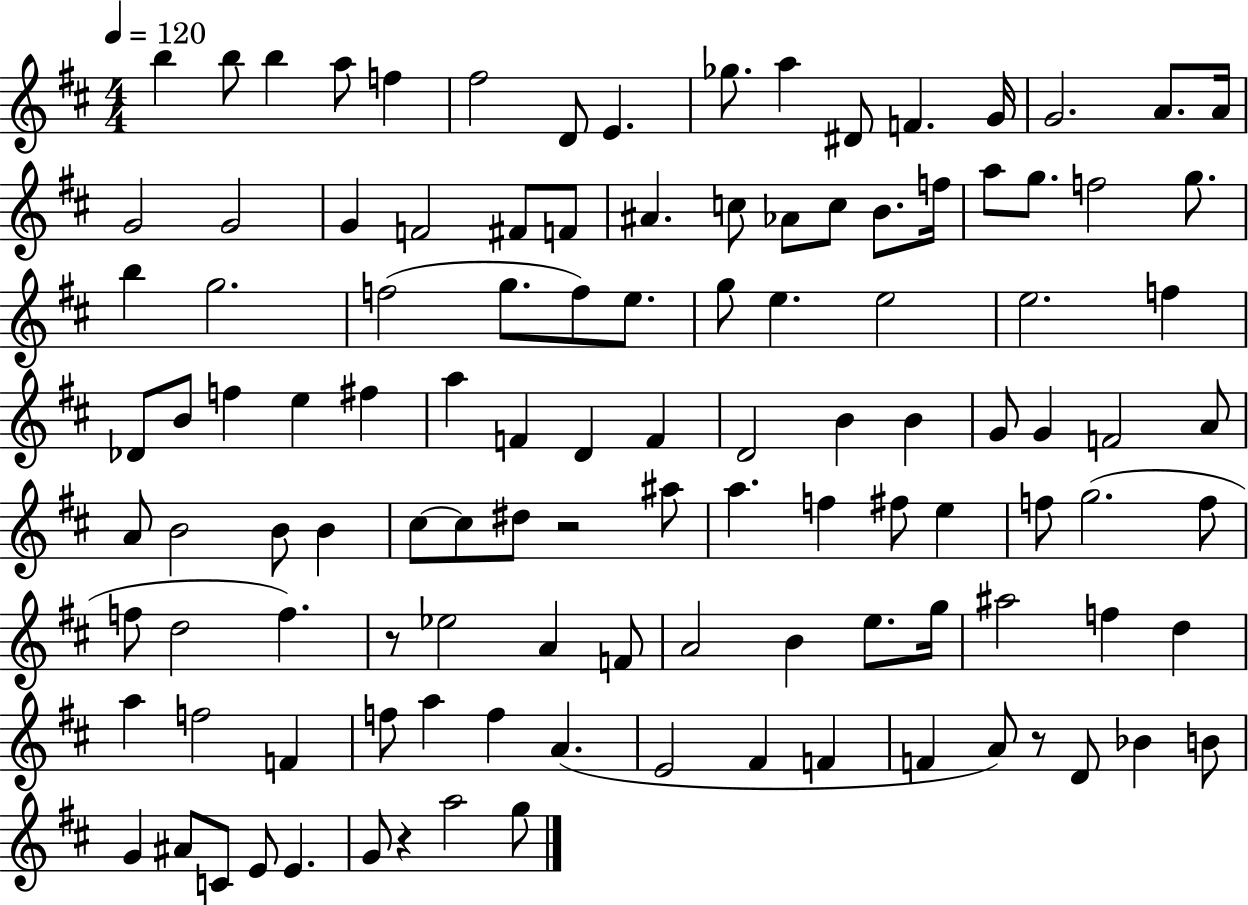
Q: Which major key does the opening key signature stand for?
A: D major